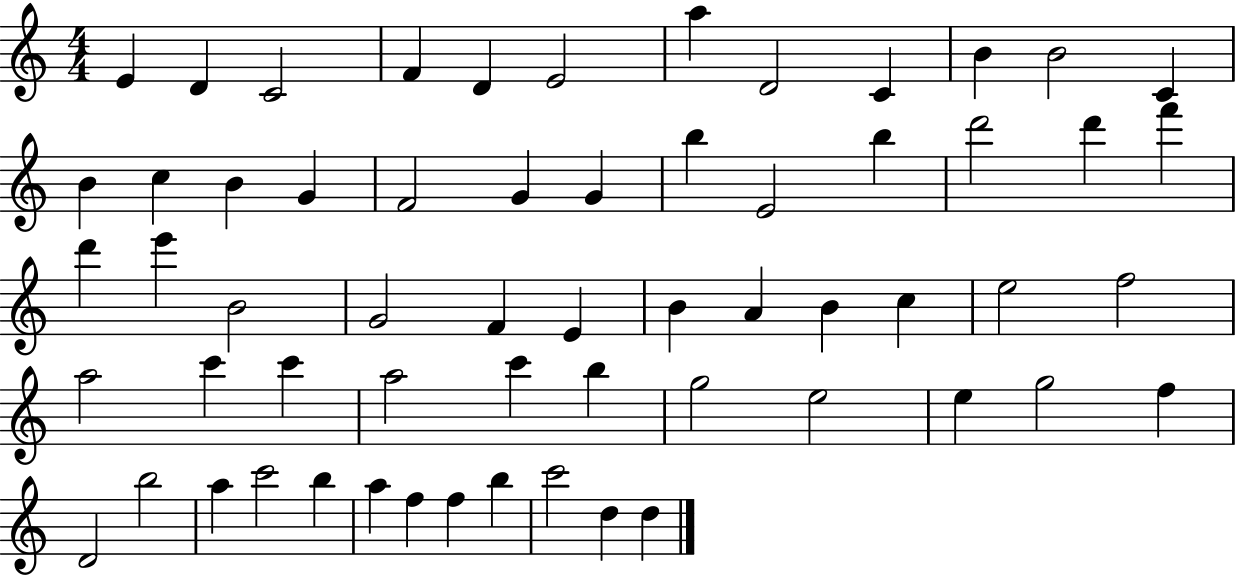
X:1
T:
M:4/4
L:1/8
K:C
E2 D2 C4 | F2 D2 E4 | a2 D4 C2 | B2 B4 C2 |
B2 c2 B2 G2 | F4 G2 G2 | b2 E4 b2 | d'4 d'2 f'2 |
d'2 e'2 B4 | G4 F2 E2 | B2 A2 B2 c2 | e4 f4 |
a4 c'2 c'2 | a4 c'2 b2 | g4 e4 | e2 g4 f2 |
D4 b4 | a2 c'4 b2 | a2 f2 f2 b2 | c'4 d2 d2 |]